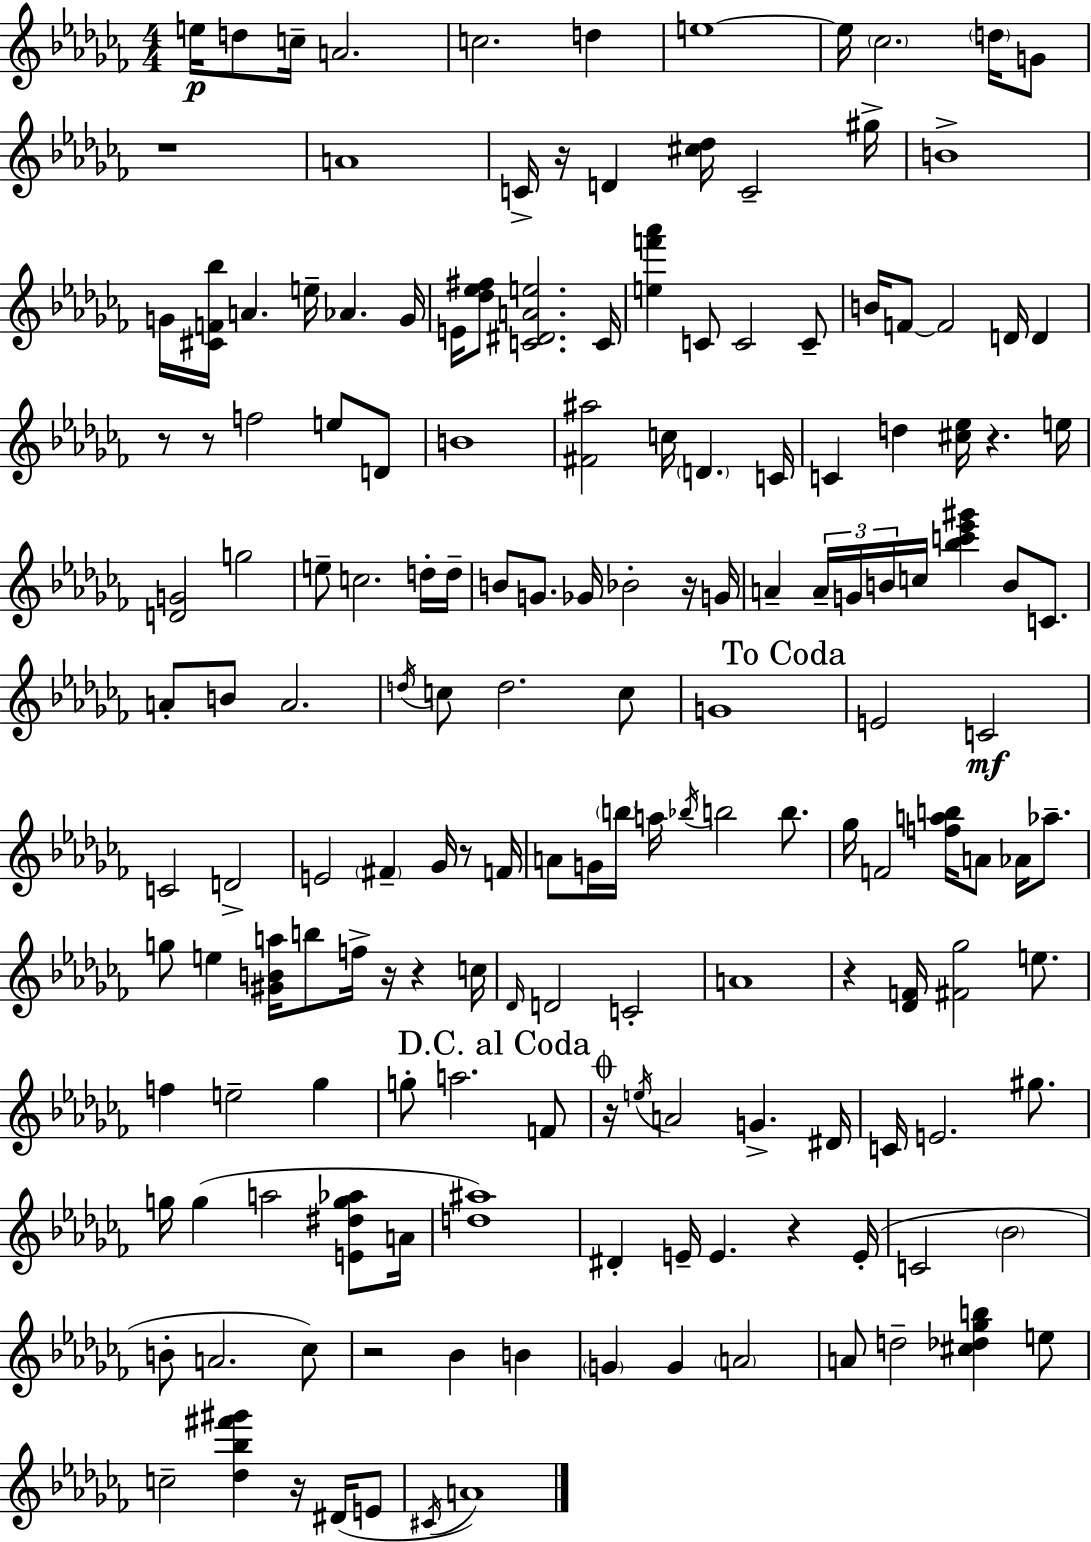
E5/s D5/e C5/s A4/h. C5/h. D5/q E5/w E5/s Cb5/h. D5/s G4/e R/w A4/w C4/s R/s D4/q [C#5,Db5]/s C4/h G#5/s B4/w G4/s [C#4,F4,Bb5]/s A4/q. E5/s Ab4/q. G4/s E4/s [Db5,Eb5,F#5]/e [C4,D#4,A4,E5]/h. C4/s [E5,F6,Ab6]/q C4/e C4/h C4/e B4/s F4/e F4/h D4/s D4/q R/e R/e F5/h E5/e D4/e B4/w [F#4,A#5]/h C5/s D4/q. C4/s C4/q D5/q [C#5,Eb5]/s R/q. E5/s [D4,G4]/h G5/h E5/e C5/h. D5/s D5/s B4/e G4/e. Gb4/s Bb4/h R/s G4/s A4/q 3(A4/s G4/s B4/s) C5/s [Bb5,C6,Eb6,G#6]/q B4/e C4/e. A4/e B4/e A4/h. {D5/s} C5/e D5/h. C5/e G4/w E4/h C4/h C4/h D4/h E4/h F#4/q Gb4/s R/e F4/s A4/e G4/s B5/s A5/s {Bb5/s} B5/h B5/e. Gb5/s F4/h [F5,A5,B5]/s A4/e Ab4/s Ab5/e. G5/e E5/q [G#4,B4,A5]/s B5/e F5/s R/s R/q C5/s {Db4/s} D4/h C4/h A4/w R/q [Db4,F4]/s [F#4,Gb5]/h E5/e. F5/q E5/h Gb5/q G5/e A5/h. F4/e R/s {E5/s} A4/h G4/q. D#4/s C4/s E4/h. G#5/e. G5/s G5/q A5/h [E4,D#5,G5,Ab5]/e A4/s [D5,A#5]/w D#4/q E4/s E4/q. R/q E4/s C4/h Bb4/h B4/e A4/h. Cb5/e R/h Bb4/q B4/q G4/q G4/q A4/h A4/e D5/h [C#5,Db5,Gb5,B5]/q E5/e C5/h [Db5,Bb5,F#6,G#6]/q R/s D#4/s E4/e {C#4/s} A4/w